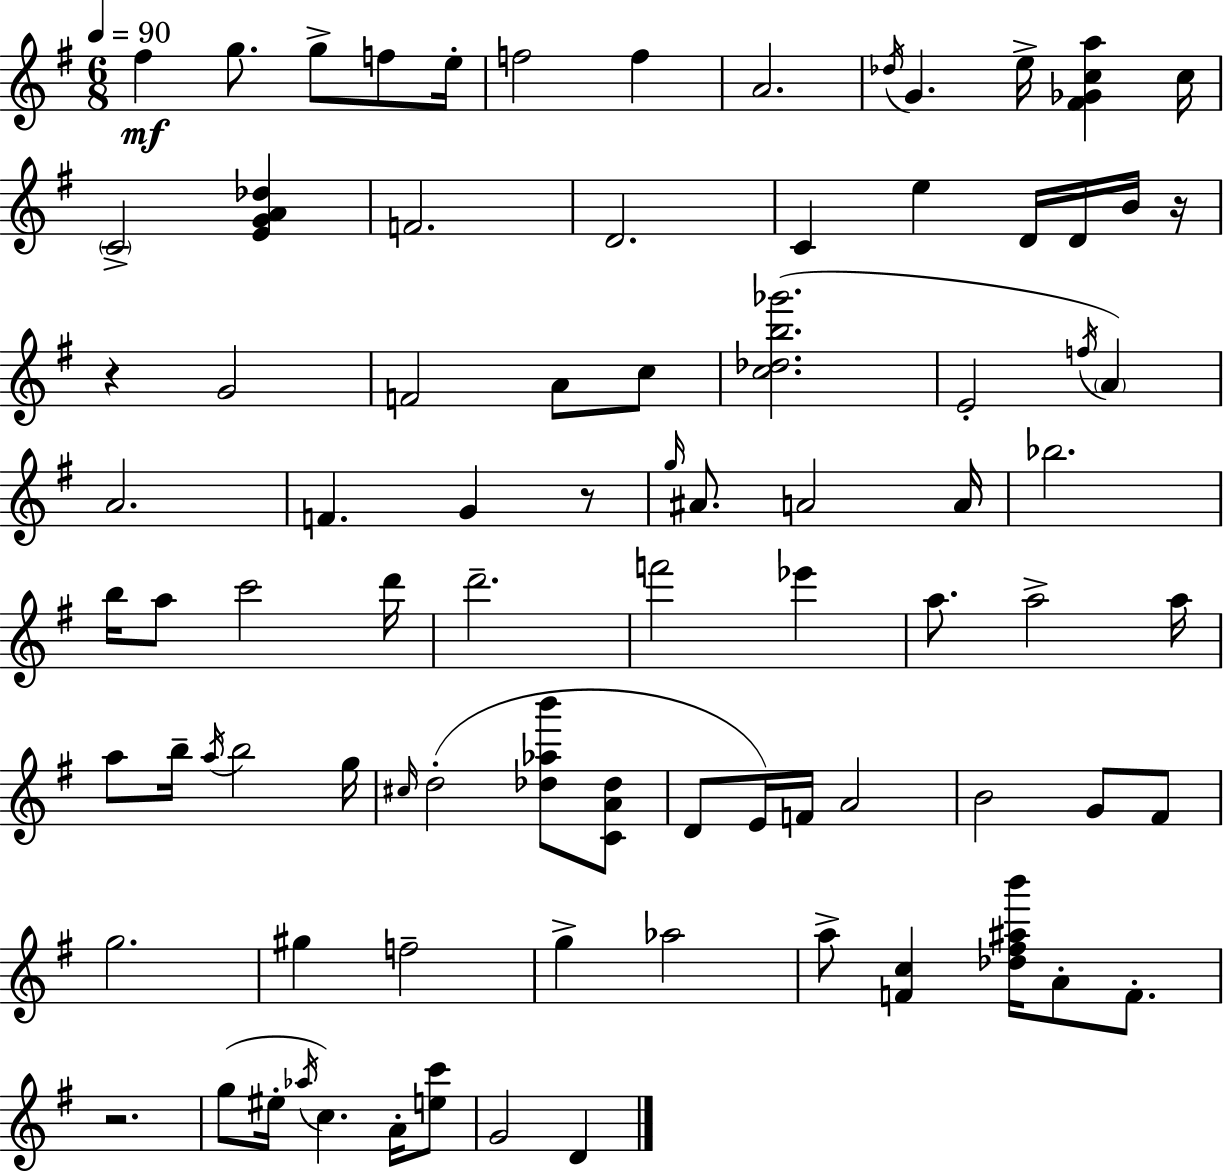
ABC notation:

X:1
T:
M:6/8
L:1/8
Q:1/4=90
K:Em
!mf!f2 g3/2 !accent!g =f .e/2 | =f4 =f2 | A6 | {/_d/2} G3 !accent!e/2 [F_Gca]2 c/2 |
!accent!C4 [EGA_d]2 | =F6 | D6 | C2 e2 D/2 D/2 B/2 z/2 |
z2 G4 | =F4 A c | ([c_db_g']6 | .E4 {/=f/2} A2) |
A6 | =F3 G2 z | {g/2} ^A3/2 =A4 =A/2 | _b6 |
b/2 a c'4 d'/2 | !tenuto!d'6 | =f'4 _e'2 | a3/2 !accent!a4 a/2 |
a !tenuto!b/2 {/a/2} b4 g/2 | {^c/2} (.d4 [_d_ab'] [=C=A_d] | D E/2) =F/2 A4 | B4 G F |
g6 | ^g2 !tenuto!=f4 | !accent!g2 _a4 | !accent!a [=Fc]2 [_d^f^ab']/2 .=A .=F3/2 |
z6 | (g .^e/2 {/_a/2} c3) .=A/2 [=ec'] | G4 D2 |]